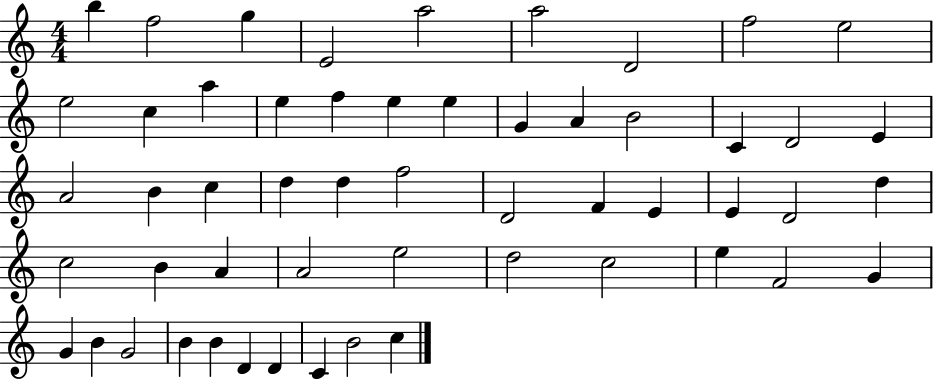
{
  \clef treble
  \numericTimeSignature
  \time 4/4
  \key c \major
  b''4 f''2 g''4 | e'2 a''2 | a''2 d'2 | f''2 e''2 | \break e''2 c''4 a''4 | e''4 f''4 e''4 e''4 | g'4 a'4 b'2 | c'4 d'2 e'4 | \break a'2 b'4 c''4 | d''4 d''4 f''2 | d'2 f'4 e'4 | e'4 d'2 d''4 | \break c''2 b'4 a'4 | a'2 e''2 | d''2 c''2 | e''4 f'2 g'4 | \break g'4 b'4 g'2 | b'4 b'4 d'4 d'4 | c'4 b'2 c''4 | \bar "|."
}